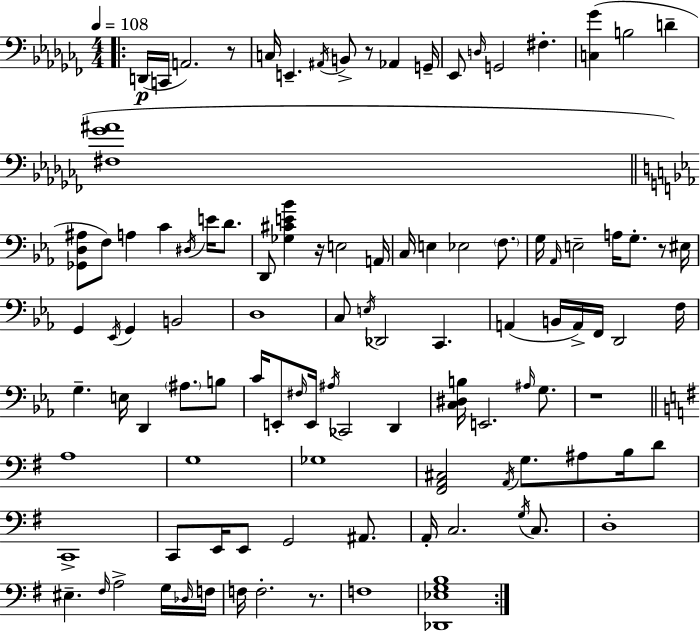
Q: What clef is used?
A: bass